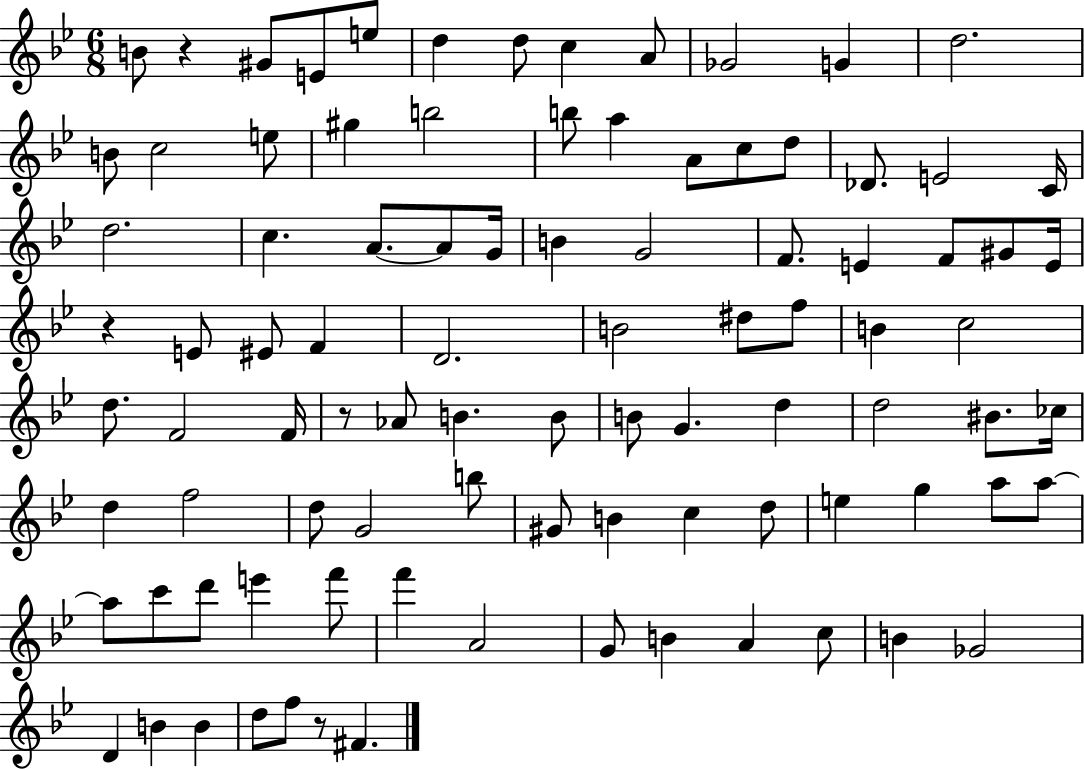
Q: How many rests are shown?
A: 4